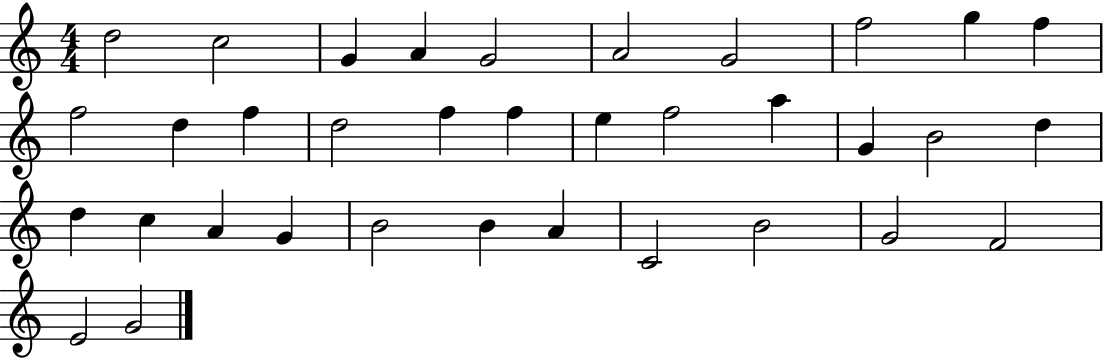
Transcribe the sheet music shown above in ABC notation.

X:1
T:
M:4/4
L:1/8
K:C
d4 c4 | G2 A2 G4 | A4 G4 | f4 g2 f2 |
f4 d2 f2 | d4 f2 f2 | e2 f4 a2 | G2 B4 d2 |
d2 c2 A2 G2 | B4 B2 A2 | C4 B4 | G4 F4 |
E4 G4 |]